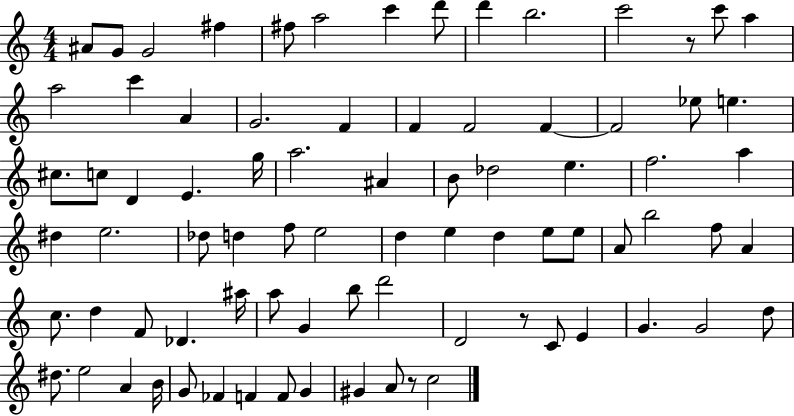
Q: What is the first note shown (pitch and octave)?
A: A#4